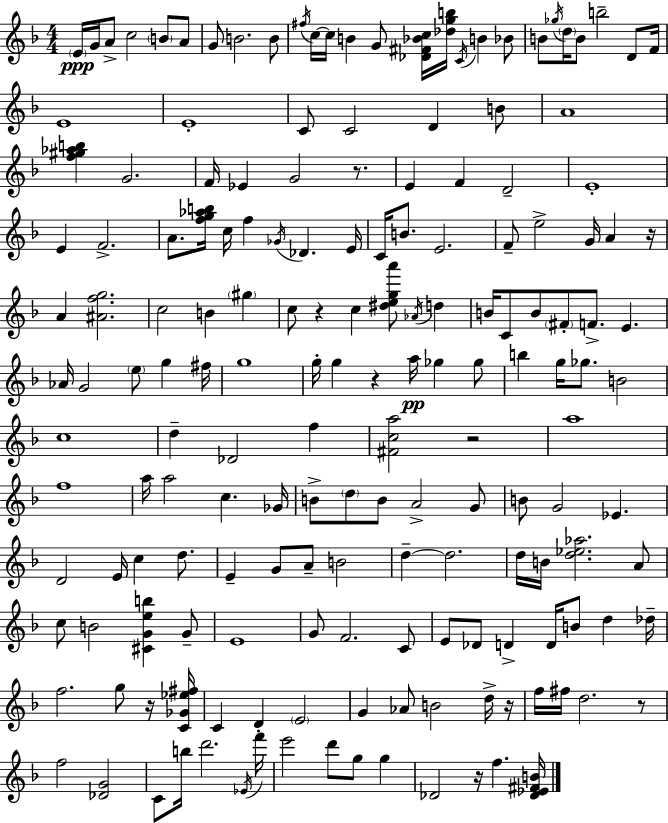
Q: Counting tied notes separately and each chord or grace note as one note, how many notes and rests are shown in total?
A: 173